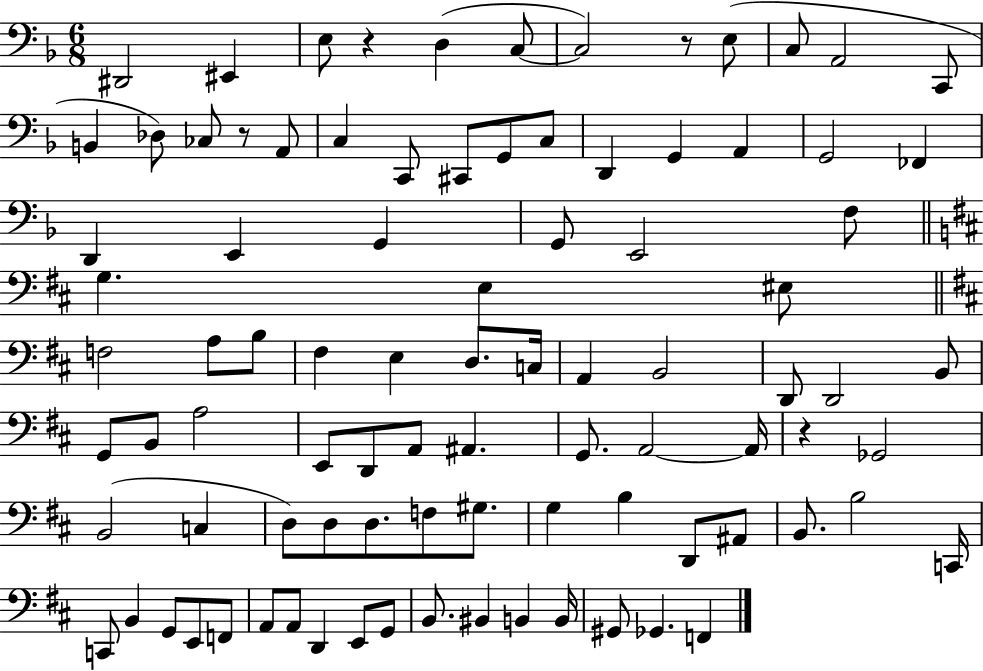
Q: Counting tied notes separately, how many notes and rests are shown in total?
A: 91